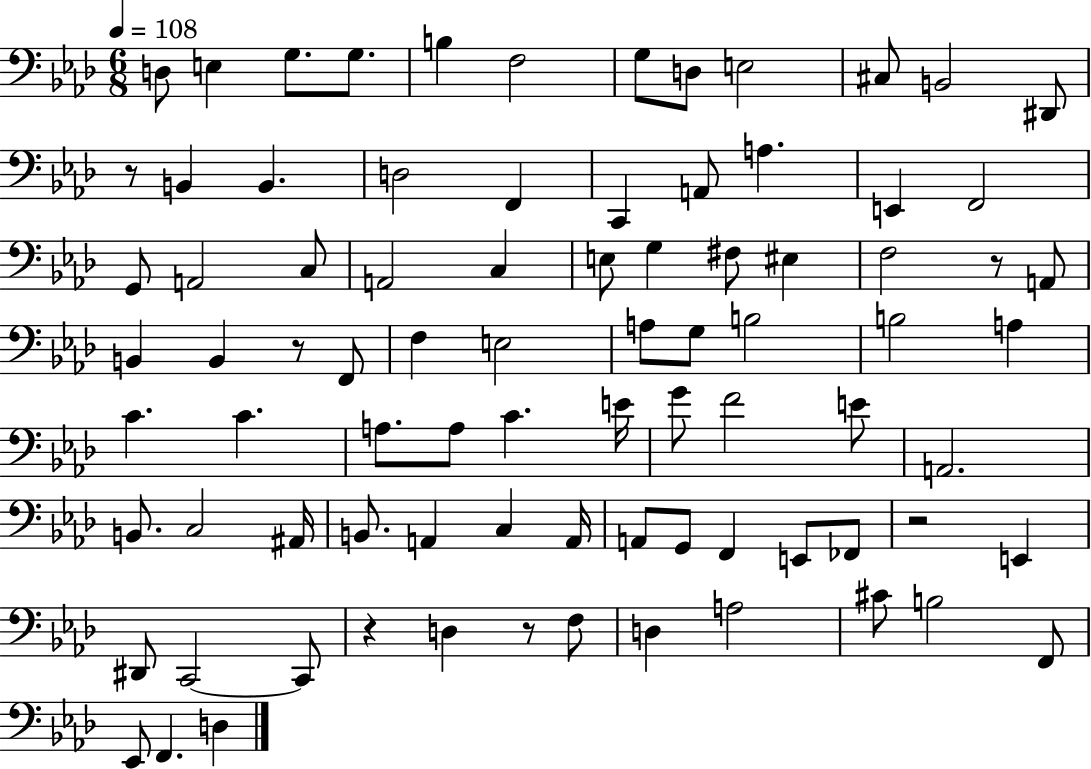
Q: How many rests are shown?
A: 6